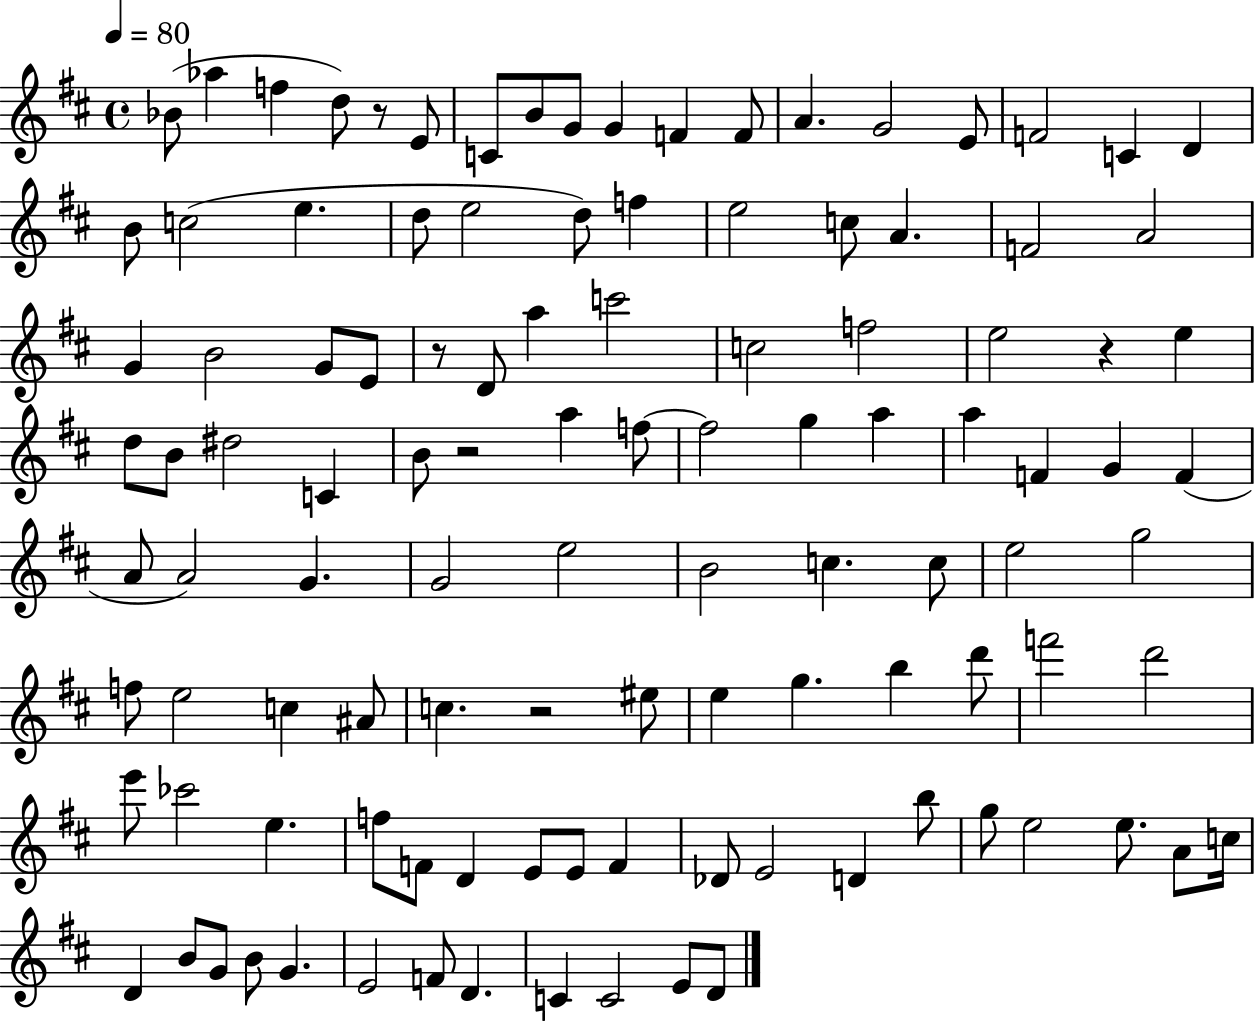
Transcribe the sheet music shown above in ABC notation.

X:1
T:
M:C
L:1/8
Q:1/4=80
K:D
(_B _a2 =f2 d) z E | =C B G G2 =F2 =F | A3 G4 E | =F4 =C2 D2 |
B (=c4 e3 | d e4 d) =f2 | e4 =c A3 | =F4 A4 |
G2 B4 G E | z D a2 =c'4 | =c4 =f4 | e4 z2 e2 |
d B ^d4 =C2 | B z4 a2 =f- | =f4 g2 a2 | a2 =F2 G2 (=F2 |
A A4) G3 | G4 e4 | B4 =c3 =c | e4 g4 |
=f e4 =c2 ^A | =c3 z4 ^e | e2 g3 b2 d' | =f'4 d'4 |
e' _c'4 e3 | =f =F D2 E E =F2 | _D E4 =D2 b | g e4 e3/2 A =c/2 |
D2 B G B G3 | E4 =F D3 | =C2 =C4 E D |]